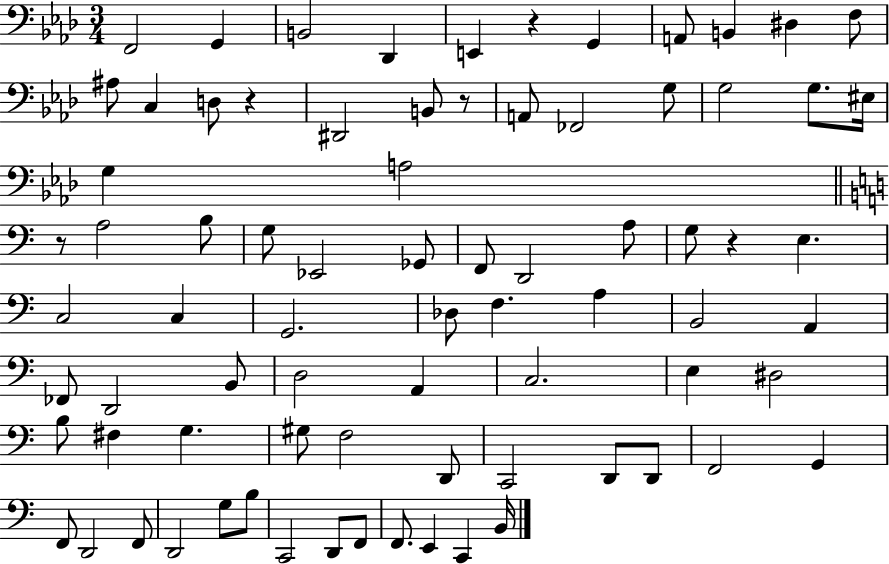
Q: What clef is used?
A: bass